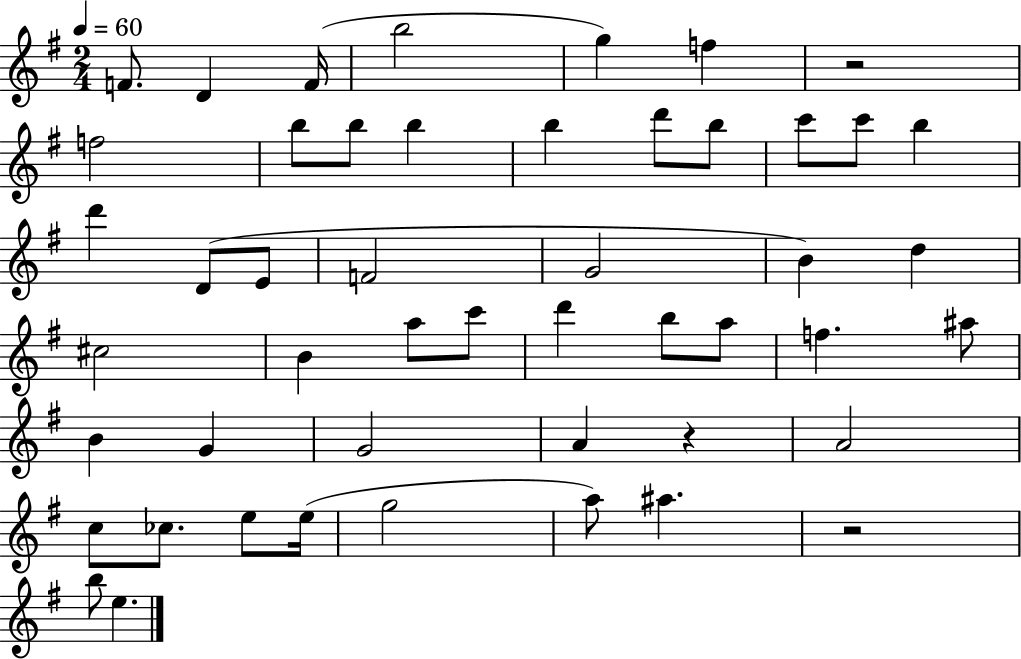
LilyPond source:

{
  \clef treble
  \numericTimeSignature
  \time 2/4
  \key g \major
  \tempo 4 = 60
  f'8. d'4 f'16( | b''2 | g''4) f''4 | r2 | \break f''2 | b''8 b''8 b''4 | b''4 d'''8 b''8 | c'''8 c'''8 b''4 | \break d'''4 d'8( e'8 | f'2 | g'2 | b'4) d''4 | \break cis''2 | b'4 a''8 c'''8 | d'''4 b''8 a''8 | f''4. ais''8 | \break b'4 g'4 | g'2 | a'4 r4 | a'2 | \break c''8 ces''8. e''8 e''16( | g''2 | a''8) ais''4. | r2 | \break b''8 e''4. | \bar "|."
}